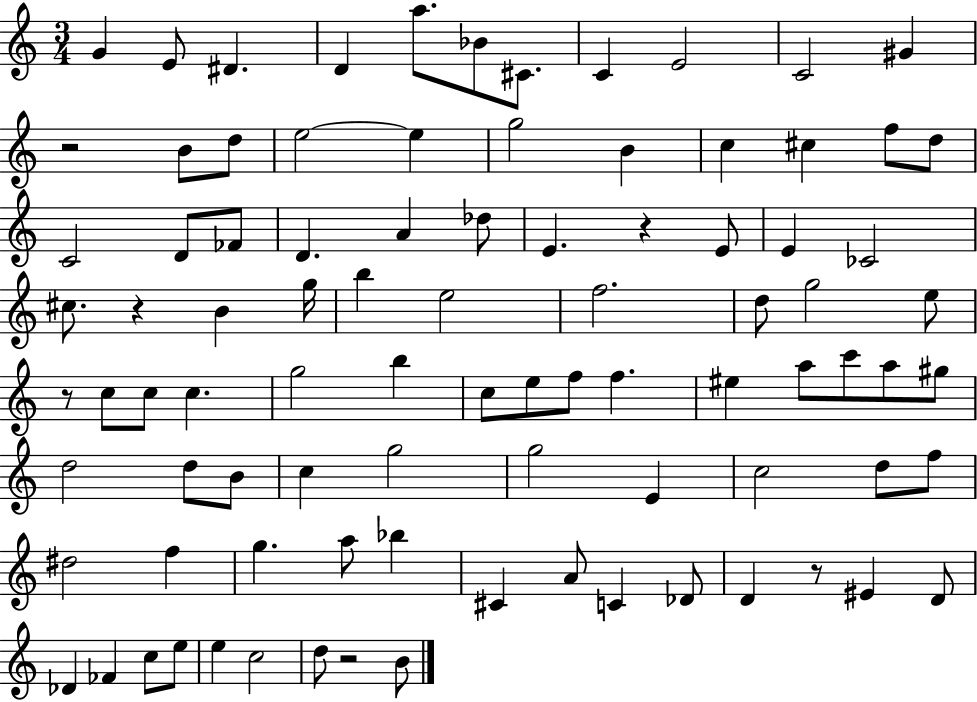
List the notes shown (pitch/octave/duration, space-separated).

G4/q E4/e D#4/q. D4/q A5/e. Bb4/e C#4/e. C4/q E4/h C4/h G#4/q R/h B4/e D5/e E5/h E5/q G5/h B4/q C5/q C#5/q F5/e D5/e C4/h D4/e Fb4/e D4/q. A4/q Db5/e E4/q. R/q E4/e E4/q Cb4/h C#5/e. R/q B4/q G5/s B5/q E5/h F5/h. D5/e G5/h E5/e R/e C5/e C5/e C5/q. G5/h B5/q C5/e E5/e F5/e F5/q. E#5/q A5/e C6/e A5/e G#5/e D5/h D5/e B4/e C5/q G5/h G5/h E4/q C5/h D5/e F5/e D#5/h F5/q G5/q. A5/e Bb5/q C#4/q A4/e C4/q Db4/e D4/q R/e E#4/q D4/e Db4/q Fb4/q C5/e E5/e E5/q C5/h D5/e R/h B4/e